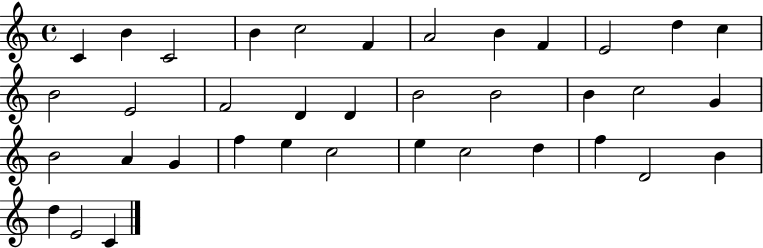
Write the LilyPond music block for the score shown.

{
  \clef treble
  \time 4/4
  \defaultTimeSignature
  \key c \major
  c'4 b'4 c'2 | b'4 c''2 f'4 | a'2 b'4 f'4 | e'2 d''4 c''4 | \break b'2 e'2 | f'2 d'4 d'4 | b'2 b'2 | b'4 c''2 g'4 | \break b'2 a'4 g'4 | f''4 e''4 c''2 | e''4 c''2 d''4 | f''4 d'2 b'4 | \break d''4 e'2 c'4 | \bar "|."
}